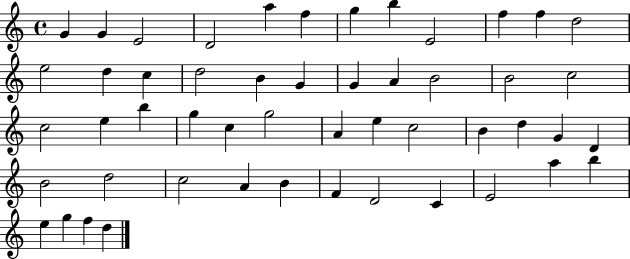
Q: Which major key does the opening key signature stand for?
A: C major